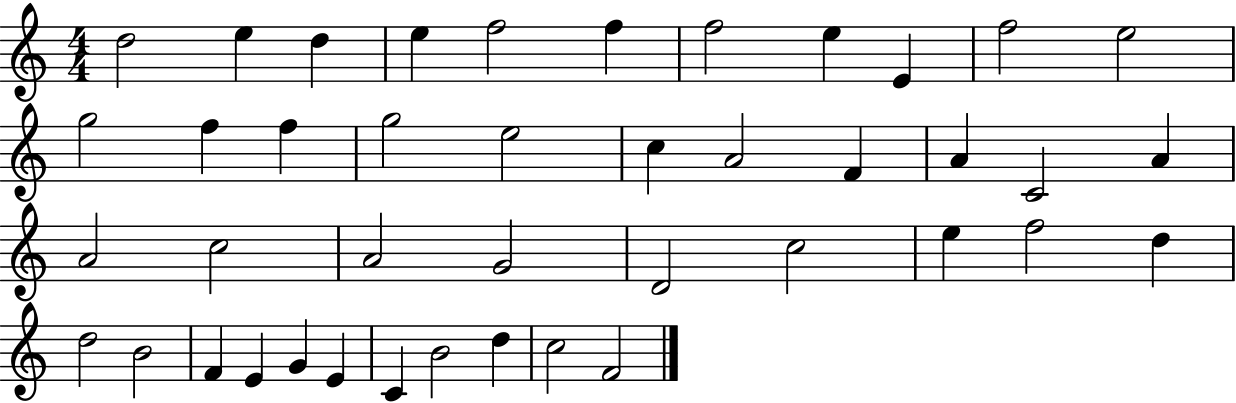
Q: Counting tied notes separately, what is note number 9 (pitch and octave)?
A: E4